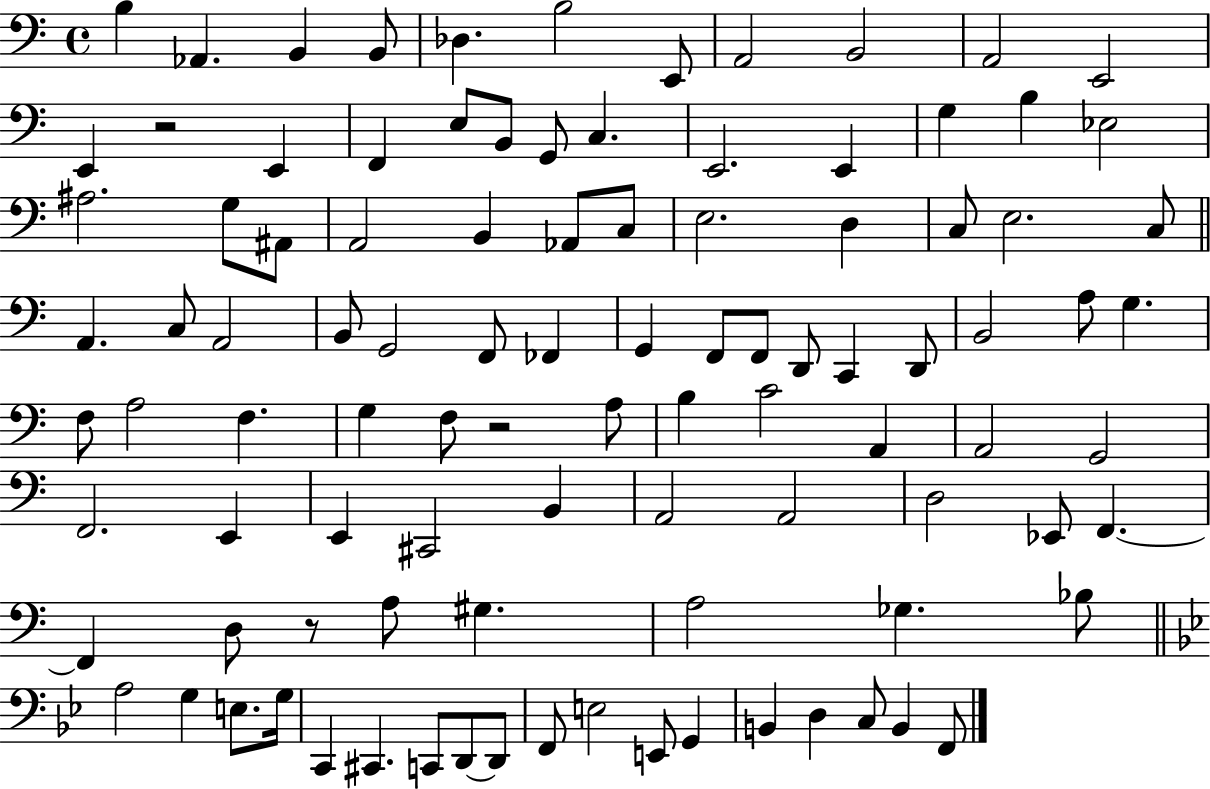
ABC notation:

X:1
T:
M:C
L:1/8
K:C clef=bass
B,2 _A,,3 B,,2 B,, | _D,3 B,4 E,, | A,,4 B,,4 | A,,4 E,,4 |
E,,2 z4 E,,2 | F,,2 E, B,, G,, C,3 | E,,6 E,,2 | G,2 B,2 _E,4 |
^A,6 G, ^A,, | A,,4 B,,2 _A,, C, | E,6 D,2 | C, E,6 C, ||
K:C clef=bass
A,,3 C, A,,4 | B,, G,,4 F,, _F,,2 | G,,2 F,, F,, D,, C,,2 D,, | B,,4 A, G,3 |
F, A,4 F,3 | G,2 F, z4 A, | B,2 C4 A,,2 | A,,4 G,,4 |
F,,6 E,,2 | E,,2 ^C,,4 B,,2 | A,,4 A,,4 | D,4 _E,, F,,3- |
F,,2 D, z A, ^G,3 | A,4 _G,3 _B, ||
K:Bb clef=bass
A,4 G,2 =E,3/2 G,/2 | C,,2 ^C,,3 =C,, D,,- D,, | F,, =E,4 =E,, G,,2 | =B,,2 D,2 C, =B,,2 F,, |]